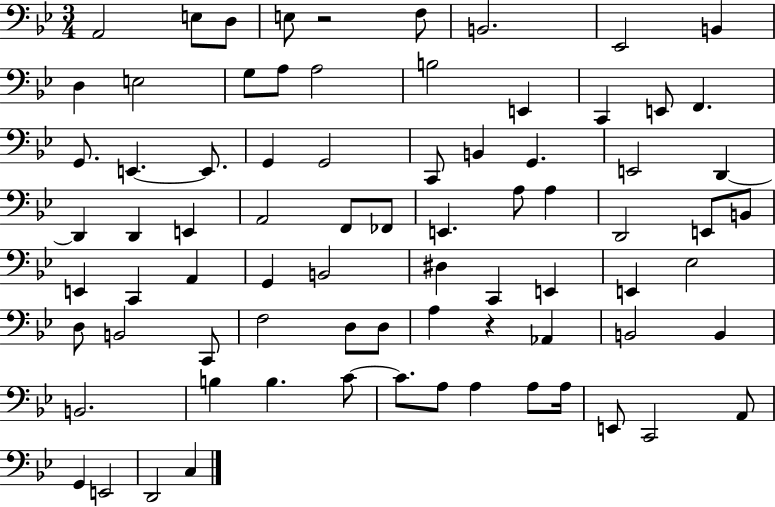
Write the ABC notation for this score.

X:1
T:
M:3/4
L:1/8
K:Bb clef=bass
A,,4 =E, D, | =E, z4 F, | =B,,6 | E,,4 =B,,2 |
D,2 =E,4 | G, A, A,4 | =B,4 =E,,2 | C,,2 =E,, F,,3 |
G,,3/2 =E,,3- =E,,3/2 | G,,2 G,,4 | C,, =B,,2 G,,3 | =E,,4 D,,2- |
D,,2 D,,2 =E,,2 | A,,4 F,, _F,, | =E,,3 A, A,2 | D,,4 =E,, =B,, |
=E,,2 C,,2 A,,2 | G,,2 =B,,4 | ^D,2 C,,2 =E,,2 | =E,,2 _E,4 |
D, =B,,4 C,, | F,4 D, D, | A,2 z2 _A,,2 | =B,,4 =B,,2 |
=B,,6 | =B,2 =B,3 C- | C3/2 A, A,2 A, A,/2 | =E,, C,,4 A,, |
G,,2 =E,,4 | D,,4 C,2 |]